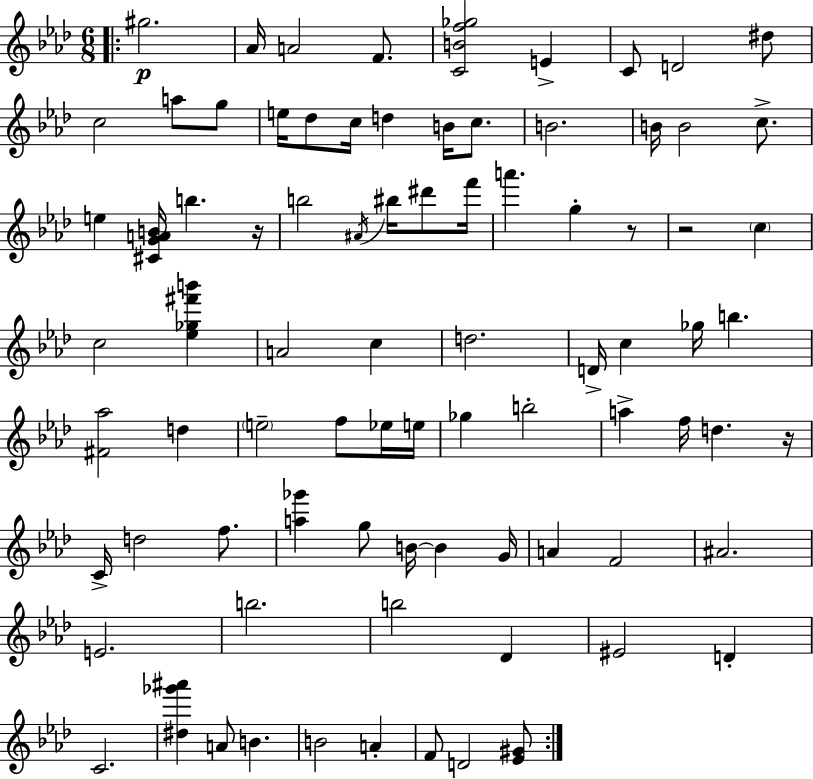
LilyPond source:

{
  \clef treble
  \numericTimeSignature
  \time 6/8
  \key aes \major
  \repeat volta 2 { \bar ".|:" gis''2.\p | aes'16 a'2 f'8. | <c' b' f'' ges''>2 e'4-> | c'8 d'2 dis''8 | \break c''2 a''8 g''8 | e''16 des''8 c''16 d''4 b'16 c''8. | b'2. | b'16 b'2 c''8.-> | \break e''4 <cis' g' a' b'>16 b''4. r16 | b''2 \acciaccatura { ais'16 } bis''16 dis'''8 f'''16 | a'''4. g''4-. r8 | r2 \parenthesize c''4 | \break c''2 <ees'' ges'' fis''' b'''>4 | a'2 c''4 | d''2. | d'16-> c''4 ges''16 b''4. | \break <fis' aes''>2 d''4 | \parenthesize e''2-- f''8 ees''16 e''16 | ges''4 b''2-. | a''4-> f''16 d''4. r16 | \break c'16-> d''2 f''8. | <a'' ges'''>4 g''8 b'16~ b'4 g'16 | a'4 f'2 | ais'2. | \break e'2. | b''2. | b''2 des'4 | eis'2 d'4-. | \break c'2. | <dis'' ges''' ais'''>4 a'8 b'4. | b'2 a'4-. | f'8 d'2 <ees' gis'>8 | \break }
}